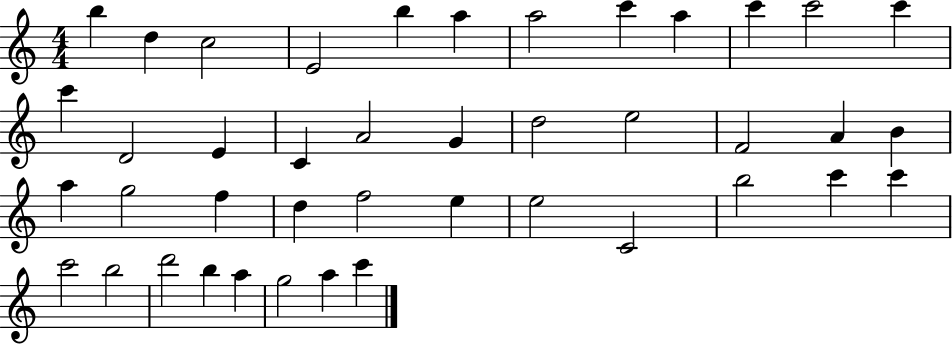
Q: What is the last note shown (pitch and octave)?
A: C6